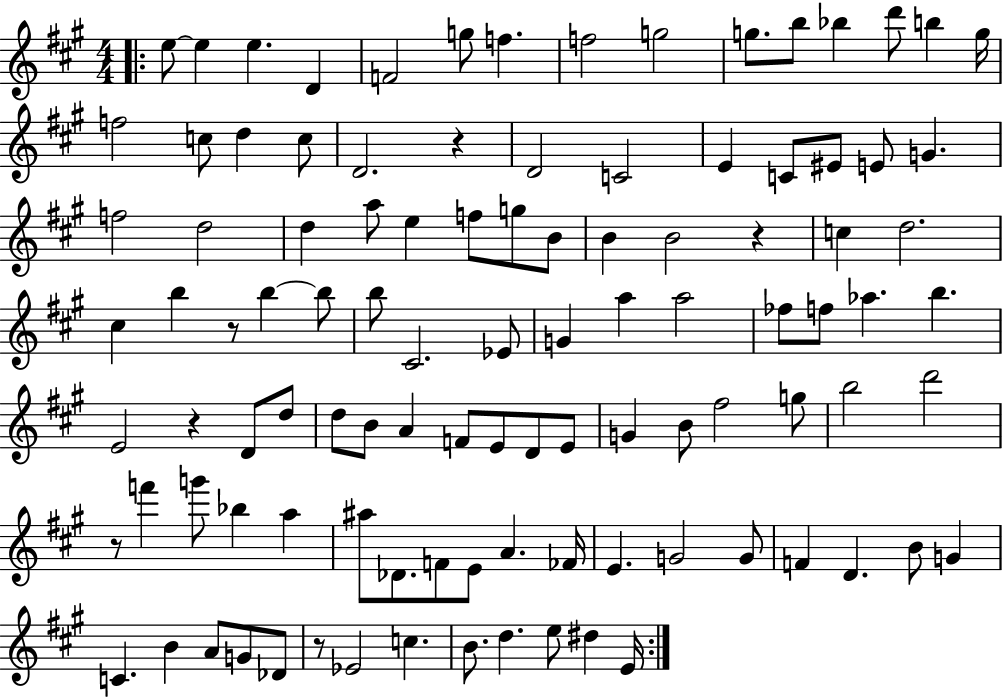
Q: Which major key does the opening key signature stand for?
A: A major